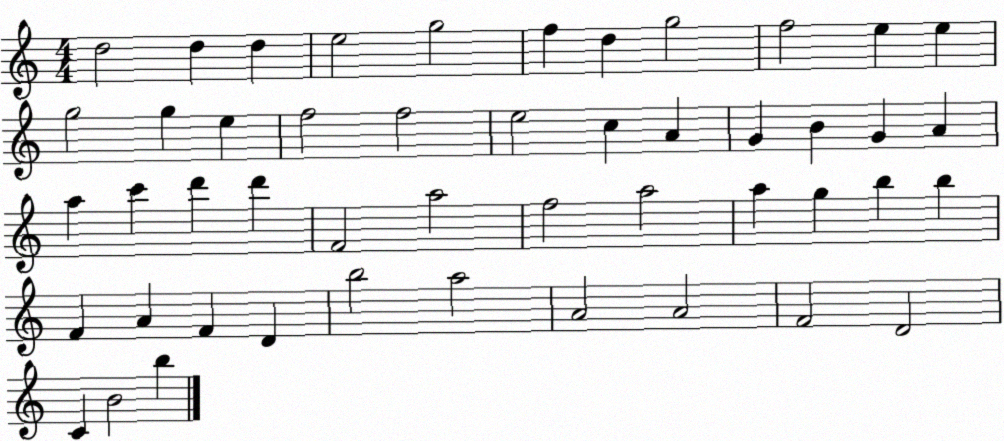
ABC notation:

X:1
T:
M:4/4
L:1/8
K:C
d4 d2 d2 | e4 g4 | f2 d2 g4 | f4 e2 e2 |
g4 g2 e2 | f4 f4 | e4 c2 A2 | G2 B2 G2 A2 |
a2 c'2 d'2 d'2 | F4 a4 | f4 a4 | a2 g2 b2 b2 |
F2 A2 F2 D2 | b4 a4 | A4 A4 | F4 D4 |
C2 B4 b2 |]